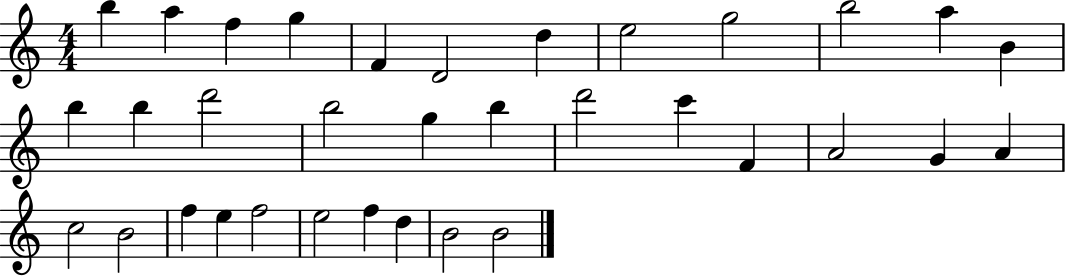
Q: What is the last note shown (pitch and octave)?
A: B4